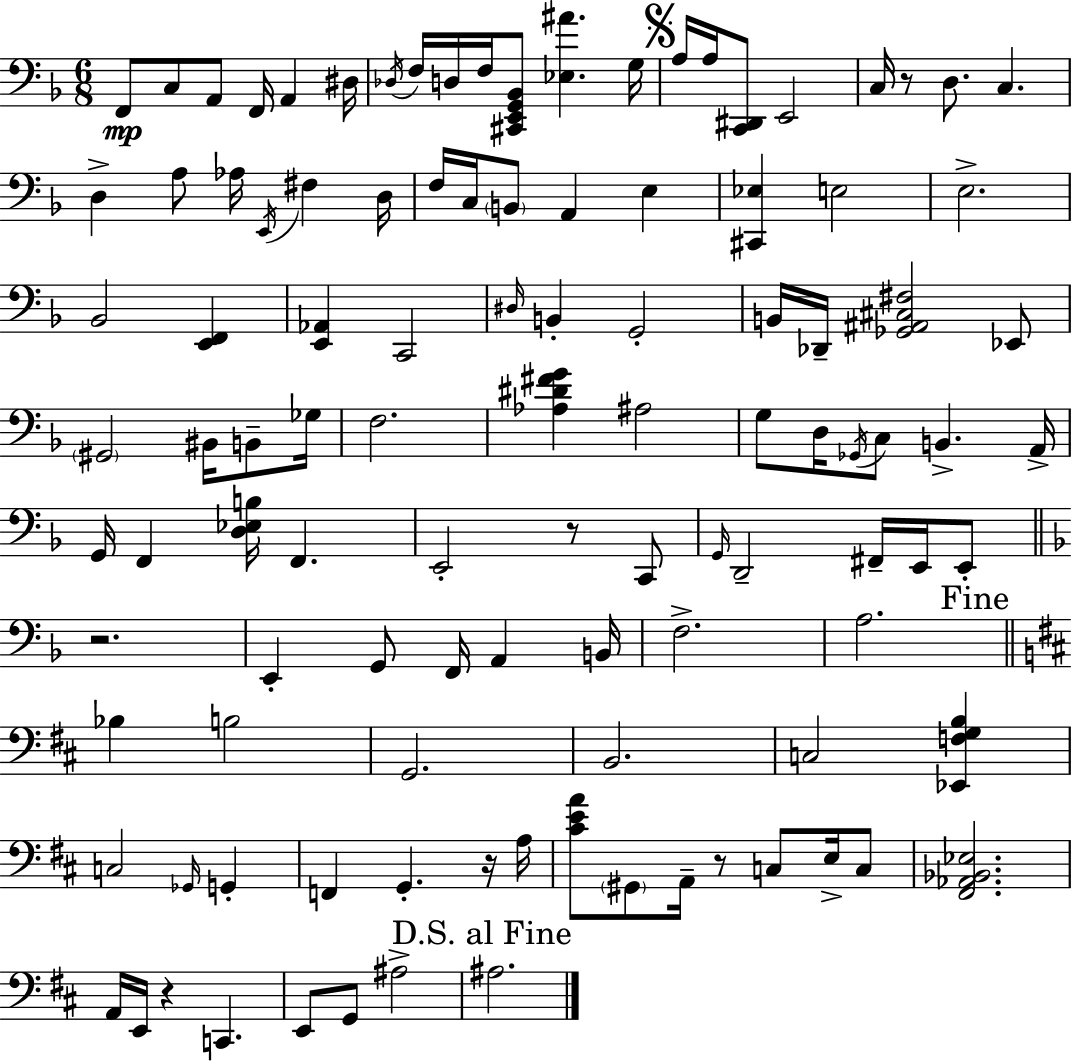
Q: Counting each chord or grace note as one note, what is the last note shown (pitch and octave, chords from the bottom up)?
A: A#3